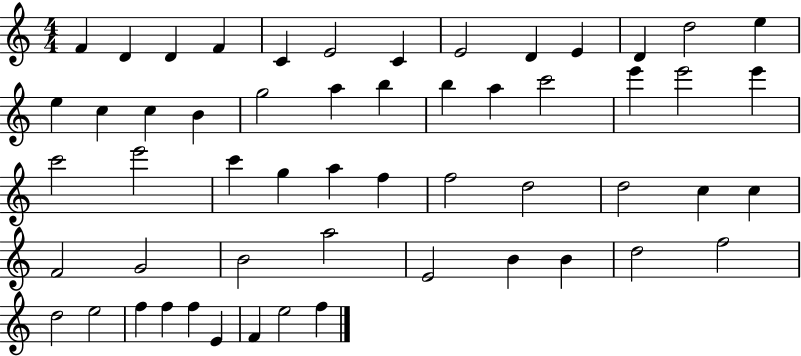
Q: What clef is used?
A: treble